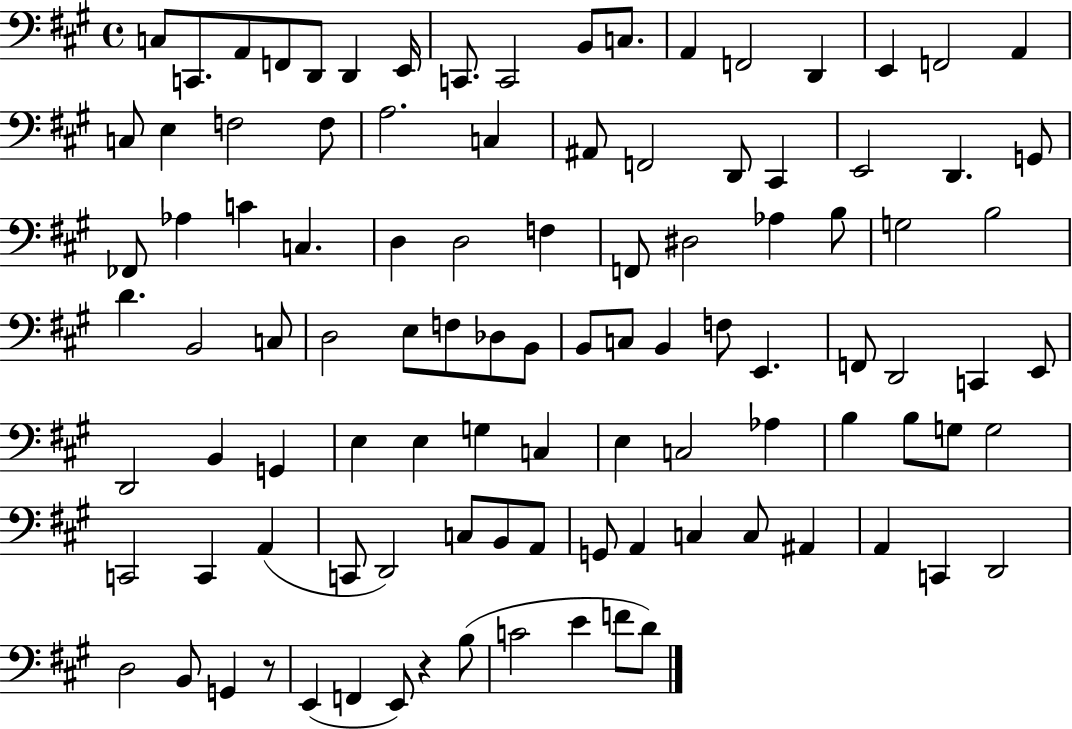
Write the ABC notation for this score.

X:1
T:
M:C
L:1/8
K:A clef=bass
=C, =C,,3/2 A,, =F,, D,, D,,2 E,,/2 | =C,,3/2 =C,,4 B,, =C,3/2 | A,,2 =F,,4 D,,2 | E,,2 =F,,4 A,,2 |
=C, E,2 =F,4 =F, | A,6 =C,2 | ^A,, =F,,4 D,, C,,2 | E,,4 D,,3 =G,, |
_F,, _A,2 =C2 =C,3 | D,2 D,4 =F,2 | =F,, ^D,4 _A,2 B, | =G,4 B,4 |
D3 B,,4 =C, | D,4 E, =F, _D, B,, | B,, =C, B,,2 =F, E,,3 | =F,, D,,4 =C,,2 E,, |
D,,4 B,,2 =G,,2 | E,2 E,2 =G,2 =C,2 | E,2 =C,4 _A,2 | B,2 B, =G, =G,4 |
=C,,4 =C,,2 (A,,2 | =C,, D,,4) =C, B,, A,, | =G,, A,,2 =C,2 =C, ^A,,2 | A,,2 =C,,2 D,,4 |
D,4 B,, =G,,2 z | (E,,2 =F,,2 E,,) z2 (B, | =C4 E2 =F D) |]